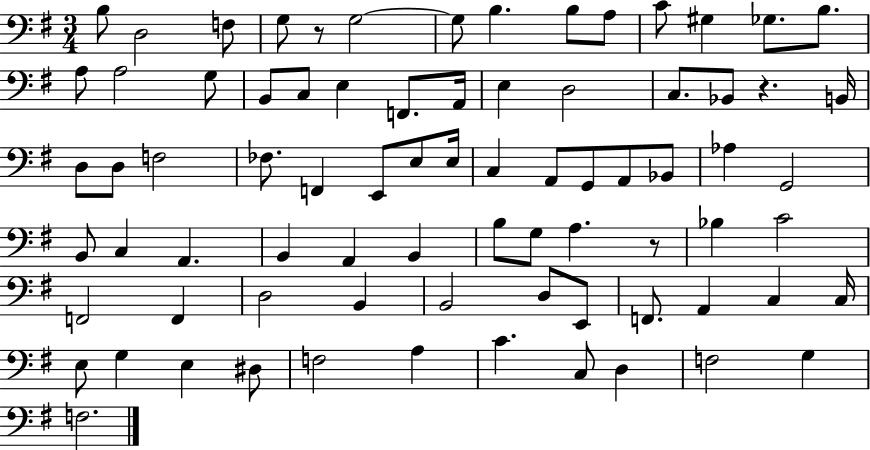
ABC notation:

X:1
T:
M:3/4
L:1/8
K:G clef=bass
B, D,4 =F, | G, z G,4- | G, B,3 B, A, | C ^G,2 _G,3/2 B,3/2 |
A, A,4 G, | B,, C, E,2 =F,,3/2 A,,/2 | E,2 D,4 | C,3/2 _B,, z3 =B,,/2 |
D, D, =F,4 | _F,3/2 =F,,2 E,, E, E,/2 | C,2 A,, G,, A,, _B,, | _A,2 G,,4 |
B,, C,2 A,,3 | B,,2 A,,2 B,,2 | B, G, A,3 z | _B,2 C4 |
=F,,4 =F,,2 | D,4 B,,2 | B,,4 D, E,, | =F,,3/2 A,,2 C,2 C,/2 |
E, G,2 E,2 ^D, | =F,4 A,2 | C3 C, D,2 | =F,4 G,2 |
=F,6 |]